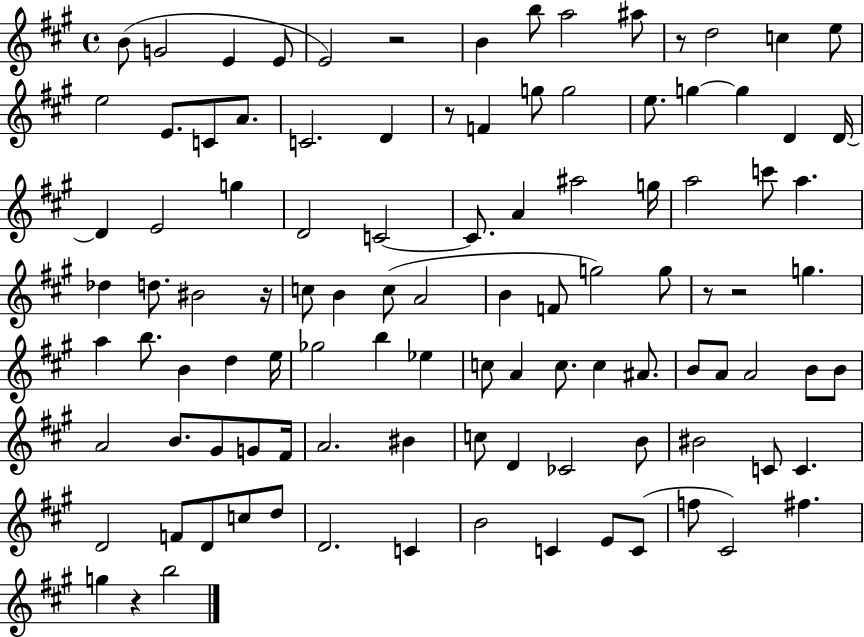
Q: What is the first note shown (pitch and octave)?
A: B4